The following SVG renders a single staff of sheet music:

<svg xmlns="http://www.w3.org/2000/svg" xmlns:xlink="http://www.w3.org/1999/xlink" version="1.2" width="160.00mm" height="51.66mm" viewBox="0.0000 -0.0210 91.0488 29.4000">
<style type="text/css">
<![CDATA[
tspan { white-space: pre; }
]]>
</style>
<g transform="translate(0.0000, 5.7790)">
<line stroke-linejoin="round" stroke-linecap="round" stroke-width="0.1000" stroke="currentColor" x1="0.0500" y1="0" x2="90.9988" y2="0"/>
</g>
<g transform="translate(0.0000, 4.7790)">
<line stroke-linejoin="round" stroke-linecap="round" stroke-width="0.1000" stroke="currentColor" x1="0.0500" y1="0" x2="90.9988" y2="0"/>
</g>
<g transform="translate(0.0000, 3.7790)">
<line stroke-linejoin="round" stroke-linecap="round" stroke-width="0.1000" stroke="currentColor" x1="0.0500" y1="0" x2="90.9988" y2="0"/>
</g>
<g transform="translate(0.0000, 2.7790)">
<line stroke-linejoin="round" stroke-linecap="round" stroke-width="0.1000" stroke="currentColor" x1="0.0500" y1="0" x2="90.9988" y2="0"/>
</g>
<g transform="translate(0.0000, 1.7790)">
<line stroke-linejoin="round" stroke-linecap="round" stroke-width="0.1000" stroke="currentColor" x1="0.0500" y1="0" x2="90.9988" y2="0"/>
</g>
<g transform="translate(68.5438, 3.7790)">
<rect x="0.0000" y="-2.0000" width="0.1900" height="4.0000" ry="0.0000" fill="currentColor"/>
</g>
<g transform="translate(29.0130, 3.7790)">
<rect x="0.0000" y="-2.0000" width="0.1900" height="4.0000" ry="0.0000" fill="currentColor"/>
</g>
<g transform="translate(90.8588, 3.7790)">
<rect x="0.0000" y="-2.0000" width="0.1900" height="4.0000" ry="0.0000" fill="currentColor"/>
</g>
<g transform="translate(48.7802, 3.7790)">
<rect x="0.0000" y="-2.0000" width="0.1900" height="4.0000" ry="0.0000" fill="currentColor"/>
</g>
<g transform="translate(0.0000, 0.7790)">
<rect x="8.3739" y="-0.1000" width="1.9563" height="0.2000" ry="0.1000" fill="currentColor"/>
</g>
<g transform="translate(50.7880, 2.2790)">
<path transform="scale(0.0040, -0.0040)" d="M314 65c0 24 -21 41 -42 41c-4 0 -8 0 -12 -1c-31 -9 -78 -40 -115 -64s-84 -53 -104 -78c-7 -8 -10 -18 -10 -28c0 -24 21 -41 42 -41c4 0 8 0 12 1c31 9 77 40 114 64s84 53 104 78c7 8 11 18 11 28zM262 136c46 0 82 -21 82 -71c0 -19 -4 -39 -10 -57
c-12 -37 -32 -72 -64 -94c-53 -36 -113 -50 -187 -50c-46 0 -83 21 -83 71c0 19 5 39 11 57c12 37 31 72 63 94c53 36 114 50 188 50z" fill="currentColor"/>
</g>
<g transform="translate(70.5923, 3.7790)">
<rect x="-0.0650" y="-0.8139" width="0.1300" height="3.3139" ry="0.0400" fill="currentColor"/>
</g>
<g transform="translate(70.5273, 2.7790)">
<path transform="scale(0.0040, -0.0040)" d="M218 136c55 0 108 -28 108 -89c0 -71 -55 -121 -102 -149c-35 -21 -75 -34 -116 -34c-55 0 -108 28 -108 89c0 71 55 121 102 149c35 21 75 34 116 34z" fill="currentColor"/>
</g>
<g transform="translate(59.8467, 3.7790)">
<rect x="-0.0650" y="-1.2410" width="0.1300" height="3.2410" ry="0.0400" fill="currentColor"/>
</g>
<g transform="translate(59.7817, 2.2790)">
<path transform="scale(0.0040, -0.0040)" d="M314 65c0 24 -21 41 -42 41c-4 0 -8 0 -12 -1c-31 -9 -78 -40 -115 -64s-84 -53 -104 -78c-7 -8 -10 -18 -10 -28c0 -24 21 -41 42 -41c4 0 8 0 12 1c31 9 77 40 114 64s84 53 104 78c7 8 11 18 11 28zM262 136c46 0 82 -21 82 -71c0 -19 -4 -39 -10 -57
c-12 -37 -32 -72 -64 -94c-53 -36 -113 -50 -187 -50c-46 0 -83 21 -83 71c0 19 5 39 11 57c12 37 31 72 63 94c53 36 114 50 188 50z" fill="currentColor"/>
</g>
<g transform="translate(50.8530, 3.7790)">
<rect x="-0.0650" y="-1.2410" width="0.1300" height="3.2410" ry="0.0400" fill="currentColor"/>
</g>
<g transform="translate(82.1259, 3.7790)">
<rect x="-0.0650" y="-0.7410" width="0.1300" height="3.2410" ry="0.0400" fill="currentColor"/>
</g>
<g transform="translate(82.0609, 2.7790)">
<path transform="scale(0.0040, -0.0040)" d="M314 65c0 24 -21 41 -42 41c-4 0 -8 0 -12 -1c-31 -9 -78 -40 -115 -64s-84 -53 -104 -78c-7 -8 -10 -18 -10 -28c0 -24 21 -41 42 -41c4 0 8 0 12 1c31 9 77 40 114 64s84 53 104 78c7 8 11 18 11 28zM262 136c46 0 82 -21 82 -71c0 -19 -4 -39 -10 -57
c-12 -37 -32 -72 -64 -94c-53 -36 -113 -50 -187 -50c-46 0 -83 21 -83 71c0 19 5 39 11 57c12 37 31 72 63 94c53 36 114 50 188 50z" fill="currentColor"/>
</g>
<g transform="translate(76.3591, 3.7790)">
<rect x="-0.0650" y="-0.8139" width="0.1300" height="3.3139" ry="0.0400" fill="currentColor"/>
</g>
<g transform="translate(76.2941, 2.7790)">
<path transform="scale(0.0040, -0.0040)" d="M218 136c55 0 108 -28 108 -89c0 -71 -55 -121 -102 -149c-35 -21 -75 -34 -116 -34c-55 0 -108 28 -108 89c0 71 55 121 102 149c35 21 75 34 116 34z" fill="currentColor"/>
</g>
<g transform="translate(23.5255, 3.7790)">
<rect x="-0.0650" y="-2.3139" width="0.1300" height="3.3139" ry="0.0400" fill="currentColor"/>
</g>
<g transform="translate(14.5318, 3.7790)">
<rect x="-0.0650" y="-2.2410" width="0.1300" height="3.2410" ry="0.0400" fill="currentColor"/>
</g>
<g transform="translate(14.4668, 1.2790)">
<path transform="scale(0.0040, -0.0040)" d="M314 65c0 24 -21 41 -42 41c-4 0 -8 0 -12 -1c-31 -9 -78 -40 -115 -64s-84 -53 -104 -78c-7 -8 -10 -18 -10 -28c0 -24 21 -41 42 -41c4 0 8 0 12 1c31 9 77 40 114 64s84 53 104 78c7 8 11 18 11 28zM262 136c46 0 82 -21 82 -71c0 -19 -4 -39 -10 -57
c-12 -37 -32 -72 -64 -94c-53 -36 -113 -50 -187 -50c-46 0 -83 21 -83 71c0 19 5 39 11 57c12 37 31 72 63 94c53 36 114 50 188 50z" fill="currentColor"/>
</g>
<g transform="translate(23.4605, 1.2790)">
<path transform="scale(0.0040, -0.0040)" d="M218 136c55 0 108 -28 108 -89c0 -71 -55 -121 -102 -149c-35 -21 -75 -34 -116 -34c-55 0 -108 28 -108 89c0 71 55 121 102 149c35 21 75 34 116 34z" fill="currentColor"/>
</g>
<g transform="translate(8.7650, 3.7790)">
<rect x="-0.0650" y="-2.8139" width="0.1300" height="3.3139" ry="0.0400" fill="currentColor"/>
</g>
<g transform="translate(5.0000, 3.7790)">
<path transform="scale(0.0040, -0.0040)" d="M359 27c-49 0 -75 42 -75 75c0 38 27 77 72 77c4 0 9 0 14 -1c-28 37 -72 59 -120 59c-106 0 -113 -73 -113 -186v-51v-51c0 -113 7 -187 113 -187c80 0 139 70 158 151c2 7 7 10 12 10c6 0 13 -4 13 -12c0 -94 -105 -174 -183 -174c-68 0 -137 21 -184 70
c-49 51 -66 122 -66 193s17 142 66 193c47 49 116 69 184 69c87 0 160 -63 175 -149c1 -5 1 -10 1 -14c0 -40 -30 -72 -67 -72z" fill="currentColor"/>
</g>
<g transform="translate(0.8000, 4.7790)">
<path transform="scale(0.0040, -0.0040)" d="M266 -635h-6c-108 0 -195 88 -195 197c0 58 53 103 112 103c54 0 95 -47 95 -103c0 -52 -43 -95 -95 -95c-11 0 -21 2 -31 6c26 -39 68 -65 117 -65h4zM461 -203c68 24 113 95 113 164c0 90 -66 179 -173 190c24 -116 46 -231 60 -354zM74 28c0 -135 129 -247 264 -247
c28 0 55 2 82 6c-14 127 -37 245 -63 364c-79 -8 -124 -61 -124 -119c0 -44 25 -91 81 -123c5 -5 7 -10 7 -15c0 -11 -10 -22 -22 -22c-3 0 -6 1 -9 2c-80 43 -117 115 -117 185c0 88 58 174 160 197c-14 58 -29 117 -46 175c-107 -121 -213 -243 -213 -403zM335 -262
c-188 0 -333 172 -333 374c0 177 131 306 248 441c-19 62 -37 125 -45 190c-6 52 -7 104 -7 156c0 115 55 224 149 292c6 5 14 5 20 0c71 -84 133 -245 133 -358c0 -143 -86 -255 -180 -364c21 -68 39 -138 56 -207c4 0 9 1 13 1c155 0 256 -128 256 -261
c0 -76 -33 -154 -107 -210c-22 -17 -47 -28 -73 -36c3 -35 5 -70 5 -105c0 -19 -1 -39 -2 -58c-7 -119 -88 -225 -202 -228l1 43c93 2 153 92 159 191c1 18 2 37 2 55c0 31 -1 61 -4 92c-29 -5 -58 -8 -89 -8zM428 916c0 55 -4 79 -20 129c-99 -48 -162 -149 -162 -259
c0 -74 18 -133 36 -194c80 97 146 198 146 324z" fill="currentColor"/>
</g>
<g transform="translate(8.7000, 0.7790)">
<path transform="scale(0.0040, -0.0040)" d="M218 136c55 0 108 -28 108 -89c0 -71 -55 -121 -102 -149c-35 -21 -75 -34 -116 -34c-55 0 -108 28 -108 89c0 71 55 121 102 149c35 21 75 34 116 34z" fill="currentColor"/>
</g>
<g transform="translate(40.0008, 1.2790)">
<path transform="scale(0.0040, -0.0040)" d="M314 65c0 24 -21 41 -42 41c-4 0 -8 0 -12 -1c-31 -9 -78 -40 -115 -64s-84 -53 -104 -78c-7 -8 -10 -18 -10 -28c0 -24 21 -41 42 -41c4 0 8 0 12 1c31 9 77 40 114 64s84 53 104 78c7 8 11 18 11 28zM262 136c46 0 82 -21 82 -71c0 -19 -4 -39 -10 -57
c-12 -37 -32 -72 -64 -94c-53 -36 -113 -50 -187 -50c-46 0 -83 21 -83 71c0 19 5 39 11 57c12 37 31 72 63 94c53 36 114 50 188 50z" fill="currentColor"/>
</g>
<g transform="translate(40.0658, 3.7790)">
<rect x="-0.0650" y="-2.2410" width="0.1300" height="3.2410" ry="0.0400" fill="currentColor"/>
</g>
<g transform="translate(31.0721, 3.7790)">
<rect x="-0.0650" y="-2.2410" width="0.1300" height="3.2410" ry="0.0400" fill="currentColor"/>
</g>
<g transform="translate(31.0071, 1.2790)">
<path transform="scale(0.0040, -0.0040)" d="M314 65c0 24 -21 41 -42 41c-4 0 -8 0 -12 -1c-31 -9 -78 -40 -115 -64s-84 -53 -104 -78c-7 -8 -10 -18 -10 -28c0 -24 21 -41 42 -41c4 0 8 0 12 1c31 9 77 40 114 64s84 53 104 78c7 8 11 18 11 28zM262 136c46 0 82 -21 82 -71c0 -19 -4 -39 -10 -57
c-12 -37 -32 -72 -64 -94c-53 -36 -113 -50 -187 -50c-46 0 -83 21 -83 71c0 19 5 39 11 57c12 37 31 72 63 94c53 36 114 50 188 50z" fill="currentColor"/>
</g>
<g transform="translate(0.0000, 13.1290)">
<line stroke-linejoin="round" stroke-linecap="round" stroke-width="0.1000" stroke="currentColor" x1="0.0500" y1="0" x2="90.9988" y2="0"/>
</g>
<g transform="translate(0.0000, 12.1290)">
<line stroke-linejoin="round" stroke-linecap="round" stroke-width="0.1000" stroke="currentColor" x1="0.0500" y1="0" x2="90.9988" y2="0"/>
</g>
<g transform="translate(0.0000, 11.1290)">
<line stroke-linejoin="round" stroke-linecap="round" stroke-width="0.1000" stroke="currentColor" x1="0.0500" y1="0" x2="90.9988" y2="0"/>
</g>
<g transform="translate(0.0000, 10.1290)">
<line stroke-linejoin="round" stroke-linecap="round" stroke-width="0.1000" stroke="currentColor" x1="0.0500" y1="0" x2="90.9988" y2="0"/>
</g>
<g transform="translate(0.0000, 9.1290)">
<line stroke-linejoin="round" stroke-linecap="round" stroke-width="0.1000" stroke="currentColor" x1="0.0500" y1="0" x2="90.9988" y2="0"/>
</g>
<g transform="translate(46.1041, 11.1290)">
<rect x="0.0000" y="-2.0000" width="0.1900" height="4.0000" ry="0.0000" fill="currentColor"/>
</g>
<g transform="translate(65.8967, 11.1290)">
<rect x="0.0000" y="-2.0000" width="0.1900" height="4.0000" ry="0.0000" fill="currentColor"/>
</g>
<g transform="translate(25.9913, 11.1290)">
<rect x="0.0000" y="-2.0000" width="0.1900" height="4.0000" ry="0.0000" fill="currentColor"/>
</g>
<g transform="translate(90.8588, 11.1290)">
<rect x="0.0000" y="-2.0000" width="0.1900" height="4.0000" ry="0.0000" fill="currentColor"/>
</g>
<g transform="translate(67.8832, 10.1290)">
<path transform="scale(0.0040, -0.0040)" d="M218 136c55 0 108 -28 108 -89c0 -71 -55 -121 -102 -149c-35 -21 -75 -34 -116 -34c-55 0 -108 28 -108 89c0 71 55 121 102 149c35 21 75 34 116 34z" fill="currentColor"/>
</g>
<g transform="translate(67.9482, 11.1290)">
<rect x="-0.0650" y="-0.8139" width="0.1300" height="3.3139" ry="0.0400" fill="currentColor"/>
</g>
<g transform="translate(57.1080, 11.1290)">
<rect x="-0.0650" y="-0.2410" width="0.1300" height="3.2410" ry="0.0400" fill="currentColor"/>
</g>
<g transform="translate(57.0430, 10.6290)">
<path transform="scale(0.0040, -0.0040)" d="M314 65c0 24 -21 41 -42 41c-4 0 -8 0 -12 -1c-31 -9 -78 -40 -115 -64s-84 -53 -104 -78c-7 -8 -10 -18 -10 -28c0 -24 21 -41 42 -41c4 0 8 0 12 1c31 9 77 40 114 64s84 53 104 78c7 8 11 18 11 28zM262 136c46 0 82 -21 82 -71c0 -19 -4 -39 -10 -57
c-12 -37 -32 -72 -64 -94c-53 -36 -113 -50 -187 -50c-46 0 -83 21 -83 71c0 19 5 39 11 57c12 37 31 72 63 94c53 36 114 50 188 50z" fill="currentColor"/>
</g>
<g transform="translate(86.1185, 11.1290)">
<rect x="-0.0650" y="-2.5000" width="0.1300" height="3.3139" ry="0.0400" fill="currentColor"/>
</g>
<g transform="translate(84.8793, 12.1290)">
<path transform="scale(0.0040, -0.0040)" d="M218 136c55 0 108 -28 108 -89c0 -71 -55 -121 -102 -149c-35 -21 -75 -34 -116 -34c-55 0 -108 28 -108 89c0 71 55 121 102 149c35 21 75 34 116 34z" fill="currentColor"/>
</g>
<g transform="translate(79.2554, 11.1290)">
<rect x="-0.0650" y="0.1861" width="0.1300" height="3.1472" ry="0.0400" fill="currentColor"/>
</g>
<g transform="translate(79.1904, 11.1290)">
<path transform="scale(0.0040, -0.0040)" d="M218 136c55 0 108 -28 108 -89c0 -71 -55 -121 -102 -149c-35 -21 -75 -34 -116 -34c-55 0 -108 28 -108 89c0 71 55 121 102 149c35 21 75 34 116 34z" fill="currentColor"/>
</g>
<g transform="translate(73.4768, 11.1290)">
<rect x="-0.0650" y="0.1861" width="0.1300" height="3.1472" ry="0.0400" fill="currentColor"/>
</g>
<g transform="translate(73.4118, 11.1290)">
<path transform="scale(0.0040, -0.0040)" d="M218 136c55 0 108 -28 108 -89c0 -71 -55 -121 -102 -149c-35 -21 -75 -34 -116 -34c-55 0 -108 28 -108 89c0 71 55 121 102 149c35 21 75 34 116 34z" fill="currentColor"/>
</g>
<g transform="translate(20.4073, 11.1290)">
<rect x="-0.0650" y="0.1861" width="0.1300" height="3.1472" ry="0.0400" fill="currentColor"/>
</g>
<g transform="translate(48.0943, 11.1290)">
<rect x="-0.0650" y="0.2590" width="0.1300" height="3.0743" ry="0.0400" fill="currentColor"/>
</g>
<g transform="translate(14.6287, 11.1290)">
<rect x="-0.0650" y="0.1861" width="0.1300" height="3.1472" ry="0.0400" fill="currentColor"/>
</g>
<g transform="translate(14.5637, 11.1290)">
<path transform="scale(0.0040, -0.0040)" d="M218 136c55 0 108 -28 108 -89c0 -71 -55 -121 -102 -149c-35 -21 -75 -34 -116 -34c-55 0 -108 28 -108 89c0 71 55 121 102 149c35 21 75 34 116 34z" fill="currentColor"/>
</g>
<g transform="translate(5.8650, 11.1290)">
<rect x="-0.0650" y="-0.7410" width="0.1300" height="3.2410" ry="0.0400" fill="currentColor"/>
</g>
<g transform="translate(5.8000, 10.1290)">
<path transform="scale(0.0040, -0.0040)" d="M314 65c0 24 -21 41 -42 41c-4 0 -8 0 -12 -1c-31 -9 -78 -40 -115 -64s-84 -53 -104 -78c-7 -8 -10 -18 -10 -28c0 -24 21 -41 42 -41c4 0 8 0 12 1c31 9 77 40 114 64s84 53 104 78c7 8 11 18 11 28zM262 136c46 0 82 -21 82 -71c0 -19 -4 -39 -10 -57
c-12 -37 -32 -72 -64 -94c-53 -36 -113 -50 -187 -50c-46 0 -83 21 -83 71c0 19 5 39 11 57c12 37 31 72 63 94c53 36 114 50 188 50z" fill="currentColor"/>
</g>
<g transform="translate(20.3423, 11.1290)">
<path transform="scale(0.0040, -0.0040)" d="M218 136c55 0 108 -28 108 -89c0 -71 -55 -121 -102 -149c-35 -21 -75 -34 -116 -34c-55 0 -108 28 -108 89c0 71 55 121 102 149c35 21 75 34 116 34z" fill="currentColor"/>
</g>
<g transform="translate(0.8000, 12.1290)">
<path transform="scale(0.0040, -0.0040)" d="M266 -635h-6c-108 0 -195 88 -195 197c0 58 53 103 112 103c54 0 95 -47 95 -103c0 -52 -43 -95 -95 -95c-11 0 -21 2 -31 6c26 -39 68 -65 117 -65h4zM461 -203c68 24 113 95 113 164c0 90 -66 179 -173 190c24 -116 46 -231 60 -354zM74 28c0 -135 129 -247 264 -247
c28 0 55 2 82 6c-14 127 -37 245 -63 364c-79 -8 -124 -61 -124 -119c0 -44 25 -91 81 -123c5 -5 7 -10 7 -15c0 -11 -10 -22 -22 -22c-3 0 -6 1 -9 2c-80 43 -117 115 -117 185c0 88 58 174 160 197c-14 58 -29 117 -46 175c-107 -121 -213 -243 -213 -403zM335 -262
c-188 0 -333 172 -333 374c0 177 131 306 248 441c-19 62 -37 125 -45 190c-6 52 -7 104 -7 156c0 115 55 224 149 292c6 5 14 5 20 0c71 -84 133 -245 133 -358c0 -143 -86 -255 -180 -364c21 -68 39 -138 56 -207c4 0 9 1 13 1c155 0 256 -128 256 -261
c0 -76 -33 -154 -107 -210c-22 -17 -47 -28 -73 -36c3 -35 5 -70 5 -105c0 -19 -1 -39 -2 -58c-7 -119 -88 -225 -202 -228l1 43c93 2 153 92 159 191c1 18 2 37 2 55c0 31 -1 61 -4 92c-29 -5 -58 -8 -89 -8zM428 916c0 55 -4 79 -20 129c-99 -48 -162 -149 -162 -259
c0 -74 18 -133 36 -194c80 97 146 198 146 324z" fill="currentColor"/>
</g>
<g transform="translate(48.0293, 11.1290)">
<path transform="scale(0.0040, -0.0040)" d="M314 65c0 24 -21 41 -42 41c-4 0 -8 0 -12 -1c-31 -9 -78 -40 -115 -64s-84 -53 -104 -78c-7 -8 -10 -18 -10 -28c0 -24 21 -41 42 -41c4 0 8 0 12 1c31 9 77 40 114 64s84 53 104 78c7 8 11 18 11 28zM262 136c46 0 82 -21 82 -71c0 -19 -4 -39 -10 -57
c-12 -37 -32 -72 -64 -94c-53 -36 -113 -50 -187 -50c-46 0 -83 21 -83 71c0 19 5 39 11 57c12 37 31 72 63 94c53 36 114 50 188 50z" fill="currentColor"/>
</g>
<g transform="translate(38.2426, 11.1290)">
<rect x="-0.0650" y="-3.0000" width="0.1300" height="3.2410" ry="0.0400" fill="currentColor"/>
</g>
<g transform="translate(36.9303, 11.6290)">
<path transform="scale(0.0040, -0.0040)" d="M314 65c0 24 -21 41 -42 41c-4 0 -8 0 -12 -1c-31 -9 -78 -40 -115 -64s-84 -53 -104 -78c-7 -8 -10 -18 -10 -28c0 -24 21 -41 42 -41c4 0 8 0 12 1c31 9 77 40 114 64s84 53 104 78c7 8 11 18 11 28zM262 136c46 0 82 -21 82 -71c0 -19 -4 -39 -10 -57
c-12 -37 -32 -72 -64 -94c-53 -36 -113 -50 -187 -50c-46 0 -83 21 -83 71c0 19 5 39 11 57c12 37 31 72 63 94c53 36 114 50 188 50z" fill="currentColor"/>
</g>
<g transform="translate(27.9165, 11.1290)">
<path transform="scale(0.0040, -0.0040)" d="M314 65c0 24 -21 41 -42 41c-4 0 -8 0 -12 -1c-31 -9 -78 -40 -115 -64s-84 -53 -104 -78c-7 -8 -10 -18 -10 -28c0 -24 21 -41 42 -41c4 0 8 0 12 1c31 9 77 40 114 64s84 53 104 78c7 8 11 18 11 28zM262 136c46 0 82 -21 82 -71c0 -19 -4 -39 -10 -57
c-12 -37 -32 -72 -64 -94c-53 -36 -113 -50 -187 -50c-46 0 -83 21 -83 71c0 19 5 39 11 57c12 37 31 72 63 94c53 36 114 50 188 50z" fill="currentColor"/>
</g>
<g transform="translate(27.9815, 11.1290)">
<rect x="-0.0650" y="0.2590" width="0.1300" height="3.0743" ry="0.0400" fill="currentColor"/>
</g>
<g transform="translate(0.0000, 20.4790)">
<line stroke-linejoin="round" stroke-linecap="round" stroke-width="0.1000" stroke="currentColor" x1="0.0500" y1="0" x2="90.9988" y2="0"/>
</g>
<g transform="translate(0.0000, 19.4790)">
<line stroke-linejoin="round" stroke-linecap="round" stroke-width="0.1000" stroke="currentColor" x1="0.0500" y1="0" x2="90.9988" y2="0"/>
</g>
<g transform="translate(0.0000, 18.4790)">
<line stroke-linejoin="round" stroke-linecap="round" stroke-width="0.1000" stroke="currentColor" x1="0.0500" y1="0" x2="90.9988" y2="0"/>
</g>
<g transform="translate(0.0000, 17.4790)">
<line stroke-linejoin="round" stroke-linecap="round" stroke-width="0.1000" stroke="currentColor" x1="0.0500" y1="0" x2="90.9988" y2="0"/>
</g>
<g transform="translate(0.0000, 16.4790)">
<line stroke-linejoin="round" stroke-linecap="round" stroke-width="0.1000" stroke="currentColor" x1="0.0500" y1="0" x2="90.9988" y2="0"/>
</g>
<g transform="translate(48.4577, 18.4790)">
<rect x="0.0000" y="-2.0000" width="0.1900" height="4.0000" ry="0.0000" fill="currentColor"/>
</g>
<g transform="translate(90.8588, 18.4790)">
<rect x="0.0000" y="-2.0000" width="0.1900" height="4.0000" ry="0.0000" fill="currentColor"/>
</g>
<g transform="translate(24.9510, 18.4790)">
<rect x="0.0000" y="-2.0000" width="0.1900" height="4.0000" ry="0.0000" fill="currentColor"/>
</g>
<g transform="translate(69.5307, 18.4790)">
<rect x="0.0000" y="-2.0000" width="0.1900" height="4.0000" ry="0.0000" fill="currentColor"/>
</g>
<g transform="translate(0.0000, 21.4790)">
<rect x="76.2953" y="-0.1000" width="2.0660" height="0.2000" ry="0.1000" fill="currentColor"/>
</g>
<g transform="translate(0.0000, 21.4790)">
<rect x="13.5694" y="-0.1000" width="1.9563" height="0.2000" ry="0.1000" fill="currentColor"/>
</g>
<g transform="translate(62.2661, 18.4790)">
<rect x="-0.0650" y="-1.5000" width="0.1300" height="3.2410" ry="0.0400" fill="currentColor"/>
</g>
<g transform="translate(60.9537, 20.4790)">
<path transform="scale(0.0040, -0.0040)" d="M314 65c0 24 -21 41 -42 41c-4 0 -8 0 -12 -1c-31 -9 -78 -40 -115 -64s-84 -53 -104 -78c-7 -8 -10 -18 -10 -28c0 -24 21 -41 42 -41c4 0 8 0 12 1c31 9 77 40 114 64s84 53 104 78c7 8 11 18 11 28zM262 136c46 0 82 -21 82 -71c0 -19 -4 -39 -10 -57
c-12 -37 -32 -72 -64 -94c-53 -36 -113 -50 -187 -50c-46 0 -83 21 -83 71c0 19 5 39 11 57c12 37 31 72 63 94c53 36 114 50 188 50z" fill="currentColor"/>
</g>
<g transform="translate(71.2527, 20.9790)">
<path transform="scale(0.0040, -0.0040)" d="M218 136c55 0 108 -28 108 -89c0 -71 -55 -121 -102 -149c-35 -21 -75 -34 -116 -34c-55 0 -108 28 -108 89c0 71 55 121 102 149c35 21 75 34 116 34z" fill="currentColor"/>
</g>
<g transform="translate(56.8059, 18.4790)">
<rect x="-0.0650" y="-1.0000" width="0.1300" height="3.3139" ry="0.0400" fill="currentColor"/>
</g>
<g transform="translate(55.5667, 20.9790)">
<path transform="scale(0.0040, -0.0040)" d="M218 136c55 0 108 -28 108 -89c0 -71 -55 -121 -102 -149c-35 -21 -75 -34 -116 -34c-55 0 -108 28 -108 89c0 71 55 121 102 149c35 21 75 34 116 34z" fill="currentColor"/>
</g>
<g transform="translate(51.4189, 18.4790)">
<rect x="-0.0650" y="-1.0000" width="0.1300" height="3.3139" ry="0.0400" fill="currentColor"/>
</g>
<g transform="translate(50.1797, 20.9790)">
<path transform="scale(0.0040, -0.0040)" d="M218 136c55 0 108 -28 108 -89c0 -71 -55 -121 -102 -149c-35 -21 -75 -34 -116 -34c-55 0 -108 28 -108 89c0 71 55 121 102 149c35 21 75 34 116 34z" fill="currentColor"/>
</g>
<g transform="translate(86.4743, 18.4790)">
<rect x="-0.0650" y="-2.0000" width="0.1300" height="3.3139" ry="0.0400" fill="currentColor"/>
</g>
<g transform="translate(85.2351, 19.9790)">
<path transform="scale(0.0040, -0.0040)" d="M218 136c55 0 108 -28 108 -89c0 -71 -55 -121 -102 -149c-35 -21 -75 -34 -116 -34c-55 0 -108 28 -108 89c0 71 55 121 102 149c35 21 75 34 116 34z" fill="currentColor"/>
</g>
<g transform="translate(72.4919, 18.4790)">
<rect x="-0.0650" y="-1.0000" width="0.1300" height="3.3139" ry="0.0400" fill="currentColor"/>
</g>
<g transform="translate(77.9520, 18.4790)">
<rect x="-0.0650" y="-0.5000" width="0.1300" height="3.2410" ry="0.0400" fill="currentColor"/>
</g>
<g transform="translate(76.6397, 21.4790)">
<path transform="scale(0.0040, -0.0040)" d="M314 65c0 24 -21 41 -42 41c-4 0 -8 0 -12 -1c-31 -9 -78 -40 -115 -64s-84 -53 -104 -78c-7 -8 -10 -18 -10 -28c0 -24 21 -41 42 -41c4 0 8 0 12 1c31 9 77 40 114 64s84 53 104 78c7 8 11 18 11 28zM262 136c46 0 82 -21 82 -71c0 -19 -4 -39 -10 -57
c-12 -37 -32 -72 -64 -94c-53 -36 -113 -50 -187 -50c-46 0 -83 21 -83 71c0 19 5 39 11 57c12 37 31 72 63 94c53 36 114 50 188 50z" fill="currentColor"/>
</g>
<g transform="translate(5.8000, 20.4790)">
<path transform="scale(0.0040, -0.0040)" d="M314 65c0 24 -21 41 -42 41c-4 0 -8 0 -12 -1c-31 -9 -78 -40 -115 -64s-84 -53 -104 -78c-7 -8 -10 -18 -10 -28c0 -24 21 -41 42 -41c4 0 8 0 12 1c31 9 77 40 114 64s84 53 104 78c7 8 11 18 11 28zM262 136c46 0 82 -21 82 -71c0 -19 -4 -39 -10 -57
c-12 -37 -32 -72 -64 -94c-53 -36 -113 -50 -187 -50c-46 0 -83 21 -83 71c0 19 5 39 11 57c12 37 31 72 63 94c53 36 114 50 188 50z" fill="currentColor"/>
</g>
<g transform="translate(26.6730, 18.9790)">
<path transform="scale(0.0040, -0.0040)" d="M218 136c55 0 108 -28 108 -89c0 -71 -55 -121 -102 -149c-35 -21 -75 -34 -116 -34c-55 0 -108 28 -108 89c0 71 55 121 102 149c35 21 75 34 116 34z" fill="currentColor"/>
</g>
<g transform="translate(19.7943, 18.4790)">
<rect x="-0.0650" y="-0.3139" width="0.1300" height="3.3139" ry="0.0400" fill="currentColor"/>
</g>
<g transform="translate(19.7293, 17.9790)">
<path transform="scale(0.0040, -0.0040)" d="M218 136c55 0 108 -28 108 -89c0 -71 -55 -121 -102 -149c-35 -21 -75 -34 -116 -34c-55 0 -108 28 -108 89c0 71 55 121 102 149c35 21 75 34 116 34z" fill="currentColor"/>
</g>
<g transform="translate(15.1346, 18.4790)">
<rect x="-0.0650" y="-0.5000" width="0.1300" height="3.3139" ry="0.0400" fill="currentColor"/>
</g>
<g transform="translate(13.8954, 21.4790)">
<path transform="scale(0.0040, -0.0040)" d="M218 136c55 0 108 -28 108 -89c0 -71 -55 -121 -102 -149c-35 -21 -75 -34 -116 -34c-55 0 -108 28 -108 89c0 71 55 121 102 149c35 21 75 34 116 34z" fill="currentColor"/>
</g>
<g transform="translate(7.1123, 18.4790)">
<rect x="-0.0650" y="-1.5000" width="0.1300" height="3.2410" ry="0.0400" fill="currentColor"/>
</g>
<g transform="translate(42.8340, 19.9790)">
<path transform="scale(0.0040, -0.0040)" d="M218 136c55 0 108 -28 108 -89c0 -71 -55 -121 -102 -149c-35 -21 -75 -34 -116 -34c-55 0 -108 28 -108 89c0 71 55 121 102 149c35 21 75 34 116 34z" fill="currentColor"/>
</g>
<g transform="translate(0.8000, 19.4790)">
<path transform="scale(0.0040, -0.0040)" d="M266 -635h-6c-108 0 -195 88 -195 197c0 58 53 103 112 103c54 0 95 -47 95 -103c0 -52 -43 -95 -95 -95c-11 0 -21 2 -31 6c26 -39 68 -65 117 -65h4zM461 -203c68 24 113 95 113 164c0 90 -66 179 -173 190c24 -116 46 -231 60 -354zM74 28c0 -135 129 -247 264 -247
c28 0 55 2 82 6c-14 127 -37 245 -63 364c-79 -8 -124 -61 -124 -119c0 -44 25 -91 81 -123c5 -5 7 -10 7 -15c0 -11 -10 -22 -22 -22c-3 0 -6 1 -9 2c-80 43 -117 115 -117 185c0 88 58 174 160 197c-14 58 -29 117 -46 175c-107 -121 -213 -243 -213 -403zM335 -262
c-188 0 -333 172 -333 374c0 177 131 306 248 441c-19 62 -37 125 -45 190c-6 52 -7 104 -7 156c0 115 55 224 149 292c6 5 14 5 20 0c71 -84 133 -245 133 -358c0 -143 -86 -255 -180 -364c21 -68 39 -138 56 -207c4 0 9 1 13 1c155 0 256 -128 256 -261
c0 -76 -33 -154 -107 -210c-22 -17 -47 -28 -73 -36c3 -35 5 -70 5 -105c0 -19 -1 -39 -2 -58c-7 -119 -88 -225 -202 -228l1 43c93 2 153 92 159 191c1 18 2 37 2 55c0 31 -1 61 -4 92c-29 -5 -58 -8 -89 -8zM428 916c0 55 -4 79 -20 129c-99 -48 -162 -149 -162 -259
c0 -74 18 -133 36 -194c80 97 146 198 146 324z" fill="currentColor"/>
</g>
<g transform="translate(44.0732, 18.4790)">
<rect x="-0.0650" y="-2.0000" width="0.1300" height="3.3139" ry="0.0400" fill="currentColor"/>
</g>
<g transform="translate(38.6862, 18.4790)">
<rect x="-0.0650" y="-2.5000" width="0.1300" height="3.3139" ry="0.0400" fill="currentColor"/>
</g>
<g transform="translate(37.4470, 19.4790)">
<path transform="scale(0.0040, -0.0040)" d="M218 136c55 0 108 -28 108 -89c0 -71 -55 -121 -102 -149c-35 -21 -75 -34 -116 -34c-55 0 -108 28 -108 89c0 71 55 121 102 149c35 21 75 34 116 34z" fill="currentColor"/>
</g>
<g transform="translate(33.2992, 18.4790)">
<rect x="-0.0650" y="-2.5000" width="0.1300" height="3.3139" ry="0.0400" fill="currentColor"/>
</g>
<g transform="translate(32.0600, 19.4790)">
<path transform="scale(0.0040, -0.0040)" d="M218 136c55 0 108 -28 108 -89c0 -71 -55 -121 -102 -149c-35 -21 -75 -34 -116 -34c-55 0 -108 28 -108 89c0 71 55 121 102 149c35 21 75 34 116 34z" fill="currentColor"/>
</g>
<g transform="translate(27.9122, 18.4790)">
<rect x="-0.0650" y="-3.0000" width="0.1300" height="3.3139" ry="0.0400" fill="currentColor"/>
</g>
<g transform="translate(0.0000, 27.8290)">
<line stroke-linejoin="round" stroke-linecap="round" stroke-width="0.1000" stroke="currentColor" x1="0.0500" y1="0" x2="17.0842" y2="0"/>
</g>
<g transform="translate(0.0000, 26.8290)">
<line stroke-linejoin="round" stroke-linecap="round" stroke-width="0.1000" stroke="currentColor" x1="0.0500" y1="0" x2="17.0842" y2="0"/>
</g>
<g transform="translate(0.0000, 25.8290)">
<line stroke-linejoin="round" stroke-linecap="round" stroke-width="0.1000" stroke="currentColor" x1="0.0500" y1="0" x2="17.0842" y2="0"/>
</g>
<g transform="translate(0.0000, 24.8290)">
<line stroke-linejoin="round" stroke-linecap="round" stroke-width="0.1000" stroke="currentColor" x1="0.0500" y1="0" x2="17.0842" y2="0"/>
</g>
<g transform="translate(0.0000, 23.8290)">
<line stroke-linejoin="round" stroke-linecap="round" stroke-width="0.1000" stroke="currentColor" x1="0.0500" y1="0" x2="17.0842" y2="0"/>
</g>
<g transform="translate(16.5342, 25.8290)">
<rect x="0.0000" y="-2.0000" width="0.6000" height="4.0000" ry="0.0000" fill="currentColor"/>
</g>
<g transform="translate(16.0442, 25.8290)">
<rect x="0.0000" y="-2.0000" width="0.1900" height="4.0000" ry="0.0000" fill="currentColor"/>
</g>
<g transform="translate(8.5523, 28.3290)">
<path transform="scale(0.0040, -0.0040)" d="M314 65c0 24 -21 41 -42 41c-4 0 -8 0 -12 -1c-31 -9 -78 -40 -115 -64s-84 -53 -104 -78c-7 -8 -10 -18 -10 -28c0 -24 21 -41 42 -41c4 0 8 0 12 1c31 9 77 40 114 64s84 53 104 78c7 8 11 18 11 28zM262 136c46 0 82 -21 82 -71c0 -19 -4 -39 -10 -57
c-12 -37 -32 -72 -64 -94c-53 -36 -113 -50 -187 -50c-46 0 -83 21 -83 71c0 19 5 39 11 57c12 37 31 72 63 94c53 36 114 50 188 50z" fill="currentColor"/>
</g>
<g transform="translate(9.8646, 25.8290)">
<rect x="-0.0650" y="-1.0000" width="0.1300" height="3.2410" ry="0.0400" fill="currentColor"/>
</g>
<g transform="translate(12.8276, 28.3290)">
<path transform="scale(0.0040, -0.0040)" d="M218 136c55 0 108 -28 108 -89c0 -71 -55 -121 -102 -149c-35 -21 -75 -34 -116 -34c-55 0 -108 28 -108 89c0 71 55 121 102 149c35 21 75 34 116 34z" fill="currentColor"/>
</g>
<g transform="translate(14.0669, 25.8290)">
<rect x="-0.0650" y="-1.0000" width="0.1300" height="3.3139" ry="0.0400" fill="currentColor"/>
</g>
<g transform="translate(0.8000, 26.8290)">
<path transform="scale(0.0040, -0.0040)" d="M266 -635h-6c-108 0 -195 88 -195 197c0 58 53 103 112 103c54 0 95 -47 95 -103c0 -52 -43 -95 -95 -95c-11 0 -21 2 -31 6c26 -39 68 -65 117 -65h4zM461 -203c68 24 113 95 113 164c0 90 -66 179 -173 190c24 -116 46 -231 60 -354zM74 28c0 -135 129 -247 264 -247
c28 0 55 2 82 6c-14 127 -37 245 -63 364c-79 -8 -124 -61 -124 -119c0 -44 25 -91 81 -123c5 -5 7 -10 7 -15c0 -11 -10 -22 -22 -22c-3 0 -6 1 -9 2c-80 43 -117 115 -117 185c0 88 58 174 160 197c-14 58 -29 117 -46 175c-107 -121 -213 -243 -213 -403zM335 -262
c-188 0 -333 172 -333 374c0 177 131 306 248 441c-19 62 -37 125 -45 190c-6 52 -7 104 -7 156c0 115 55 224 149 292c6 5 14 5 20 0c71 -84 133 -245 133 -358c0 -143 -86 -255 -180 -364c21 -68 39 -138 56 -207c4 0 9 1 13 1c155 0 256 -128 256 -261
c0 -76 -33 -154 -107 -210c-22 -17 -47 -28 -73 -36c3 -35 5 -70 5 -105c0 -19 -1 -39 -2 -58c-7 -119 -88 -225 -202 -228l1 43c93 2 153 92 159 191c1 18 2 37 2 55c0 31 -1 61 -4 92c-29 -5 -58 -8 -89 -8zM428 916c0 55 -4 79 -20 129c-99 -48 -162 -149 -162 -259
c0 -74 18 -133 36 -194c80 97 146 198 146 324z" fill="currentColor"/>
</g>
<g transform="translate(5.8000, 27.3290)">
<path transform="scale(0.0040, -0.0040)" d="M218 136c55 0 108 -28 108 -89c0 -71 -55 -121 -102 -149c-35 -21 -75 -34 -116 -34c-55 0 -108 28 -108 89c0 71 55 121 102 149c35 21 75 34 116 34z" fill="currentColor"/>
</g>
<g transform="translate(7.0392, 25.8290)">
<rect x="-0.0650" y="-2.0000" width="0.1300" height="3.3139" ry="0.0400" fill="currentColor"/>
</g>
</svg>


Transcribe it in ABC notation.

X:1
T:
M:C
L:1/8
K:C
a2 g4 g2 | g4 g4 | e4 e4 | d2 d2 d4 |
d4 B2 B2 | B4 A4 | B4 c4 | d2 B2 B2 G2 |
E4 C2 c2 | A2 G2 G2 F2 | D2 D2 E4 | D2 C4 F2 |
F2 D4 D2 |]